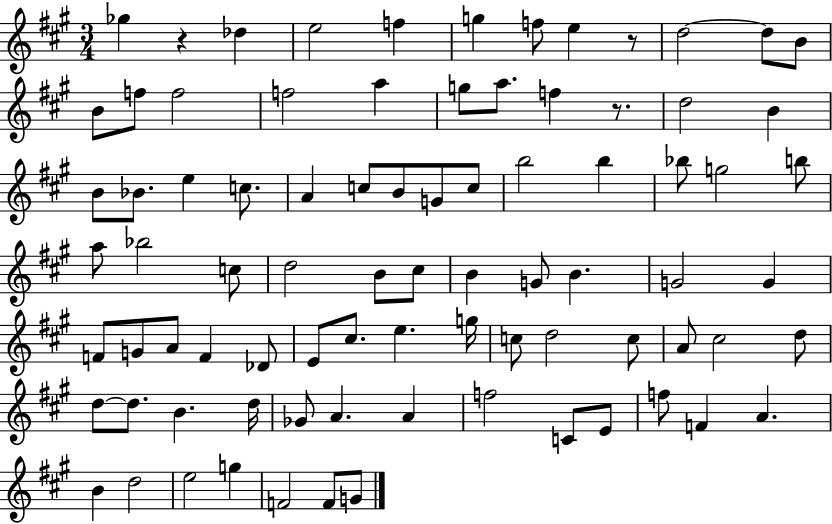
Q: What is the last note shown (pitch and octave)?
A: G4